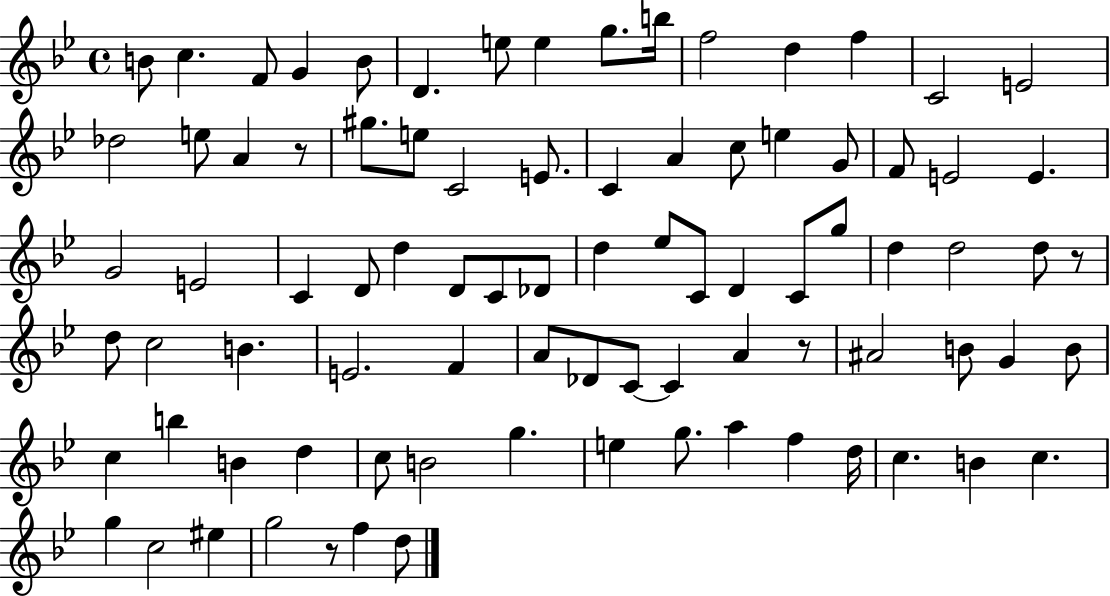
B4/e C5/q. F4/e G4/q B4/e D4/q. E5/e E5/q G5/e. B5/s F5/h D5/q F5/q C4/h E4/h Db5/h E5/e A4/q R/e G#5/e. E5/e C4/h E4/e. C4/q A4/q C5/e E5/q G4/e F4/e E4/h E4/q. G4/h E4/h C4/q D4/e D5/q D4/e C4/e Db4/e D5/q Eb5/e C4/e D4/q C4/e G5/e D5/q D5/h D5/e R/e D5/e C5/h B4/q. E4/h. F4/q A4/e Db4/e C4/e C4/q A4/q R/e A#4/h B4/e G4/q B4/e C5/q B5/q B4/q D5/q C5/e B4/h G5/q. E5/q G5/e. A5/q F5/q D5/s C5/q. B4/q C5/q. G5/q C5/h E#5/q G5/h R/e F5/q D5/e